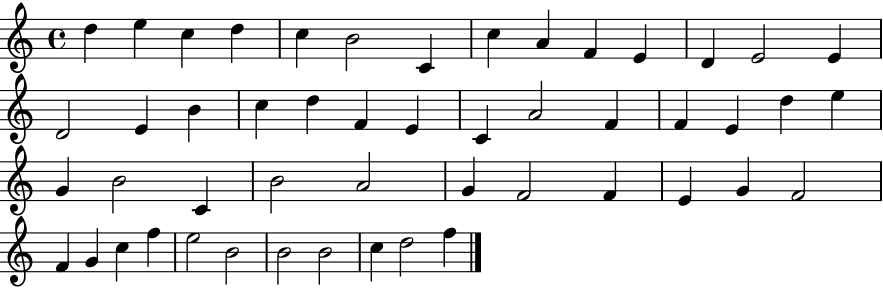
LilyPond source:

{
  \clef treble
  \time 4/4
  \defaultTimeSignature
  \key c \major
  d''4 e''4 c''4 d''4 | c''4 b'2 c'4 | c''4 a'4 f'4 e'4 | d'4 e'2 e'4 | \break d'2 e'4 b'4 | c''4 d''4 f'4 e'4 | c'4 a'2 f'4 | f'4 e'4 d''4 e''4 | \break g'4 b'2 c'4 | b'2 a'2 | g'4 f'2 f'4 | e'4 g'4 f'2 | \break f'4 g'4 c''4 f''4 | e''2 b'2 | b'2 b'2 | c''4 d''2 f''4 | \break \bar "|."
}